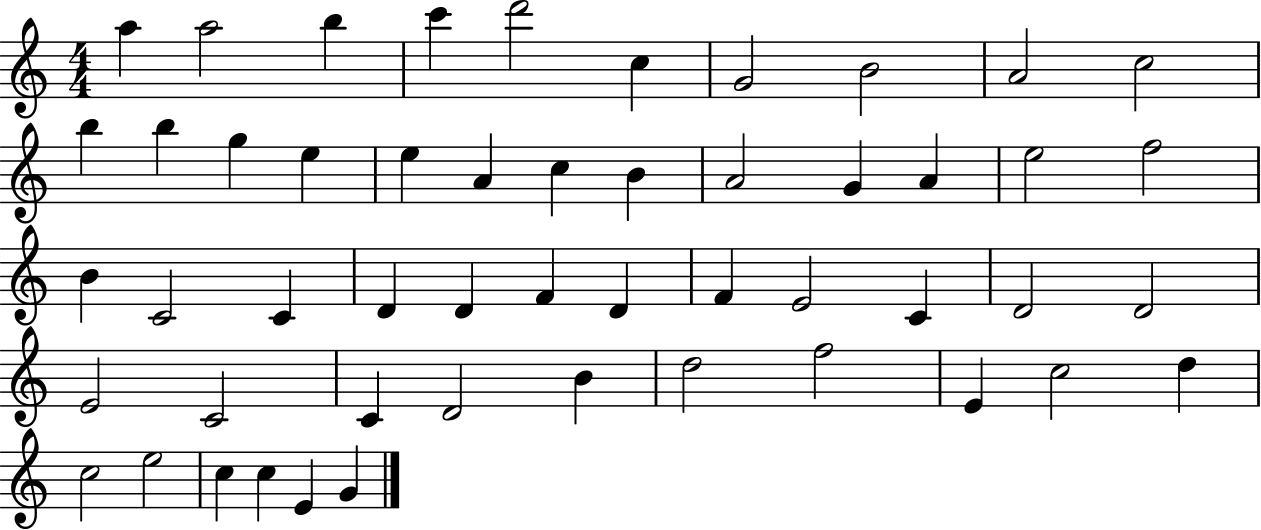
{
  \clef treble
  \numericTimeSignature
  \time 4/4
  \key c \major
  a''4 a''2 b''4 | c'''4 d'''2 c''4 | g'2 b'2 | a'2 c''2 | \break b''4 b''4 g''4 e''4 | e''4 a'4 c''4 b'4 | a'2 g'4 a'4 | e''2 f''2 | \break b'4 c'2 c'4 | d'4 d'4 f'4 d'4 | f'4 e'2 c'4 | d'2 d'2 | \break e'2 c'2 | c'4 d'2 b'4 | d''2 f''2 | e'4 c''2 d''4 | \break c''2 e''2 | c''4 c''4 e'4 g'4 | \bar "|."
}